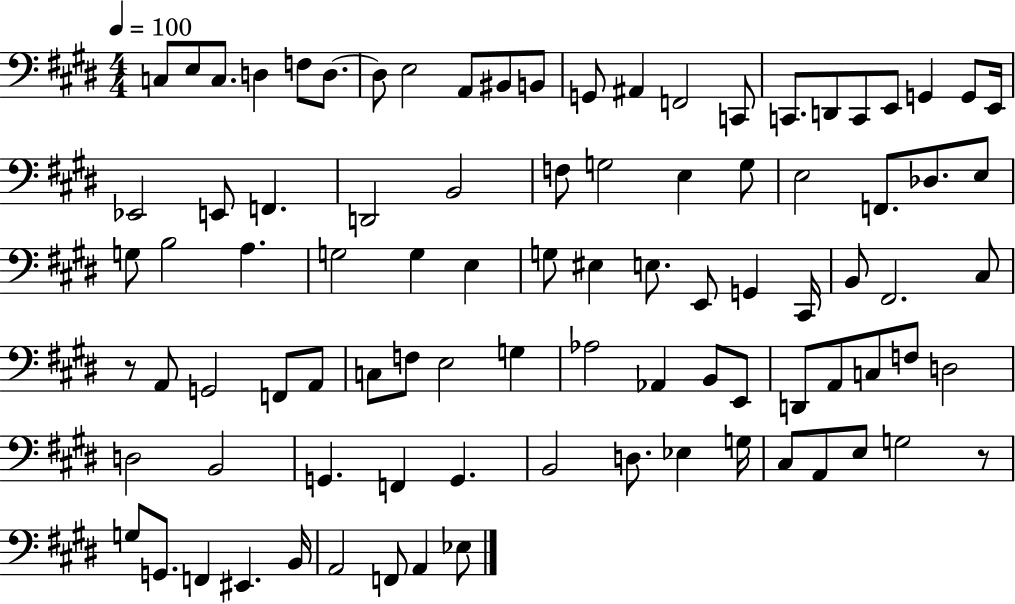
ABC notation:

X:1
T:
M:4/4
L:1/8
Q:1/4=100
K:E clef=bass
=C, E, =C,3/2 =D,2 =F, =D,3/2- | =D, E,4 A,, ^B,, =B,, | =G,, ^A,,2 =F,,4 =C,, | =C,,3/2 =D,, =C,, E,, =G,,2 =G,, E,,/2 |
_E,,4 =E,, =F,,3 | =D,,4 B,,4 | =F, =G,4 E,2 =G, | E,4 =F,,3/2 _D,3/2 E, |
=G, B,4 A,3 | =G,4 =G,2 E,2 | =G, ^E,2 =E,3/2 =E,, =G,,2 C,,/2 | B,, F,,6 C, |
z A,, =G,,4 =F,, A,, | =C, =F, E,4 =G,2 | _A,4 _A,,2 B,, E,, | =D,, A,, =C, =F, =D,4 |
=D,4 B,,4 | =G,,3 =F,,2 =G,,3 | B,,4 =D,3/2 _E,2 =G,/2 | C, A,, E, =G,4 z |
=G, =G,,3/2 =F,,2 ^E,,3 B,,/2 | A,,4 =F,, A,,2 _E, |]